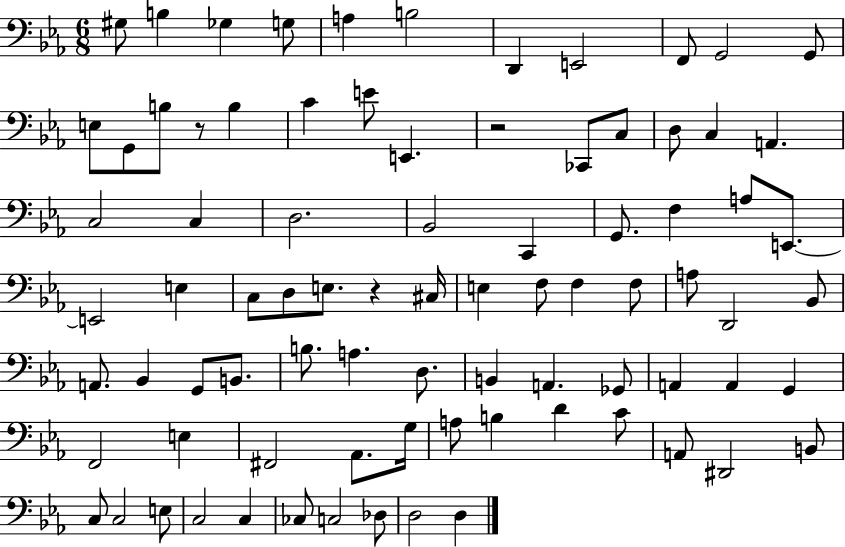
{
  \clef bass
  \numericTimeSignature
  \time 6/8
  \key ees \major
  gis8 b4 ges4 g8 | a4 b2 | d,4 e,2 | f,8 g,2 g,8 | \break e8 g,8 b8 r8 b4 | c'4 e'8 e,4. | r2 ces,8 c8 | d8 c4 a,4. | \break c2 c4 | d2. | bes,2 c,4 | g,8. f4 a8 e,8.~ | \break e,2 e4 | c8 d8 e8. r4 cis16 | e4 f8 f4 f8 | a8 d,2 bes,8 | \break a,8. bes,4 g,8 b,8. | b8. a4. d8. | b,4 a,4. ges,8 | a,4 a,4 g,4 | \break f,2 e4 | fis,2 aes,8. g16 | a8 b4 d'4 c'8 | a,8 dis,2 b,8 | \break c8 c2 e8 | c2 c4 | ces8 c2 des8 | d2 d4 | \break \bar "|."
}